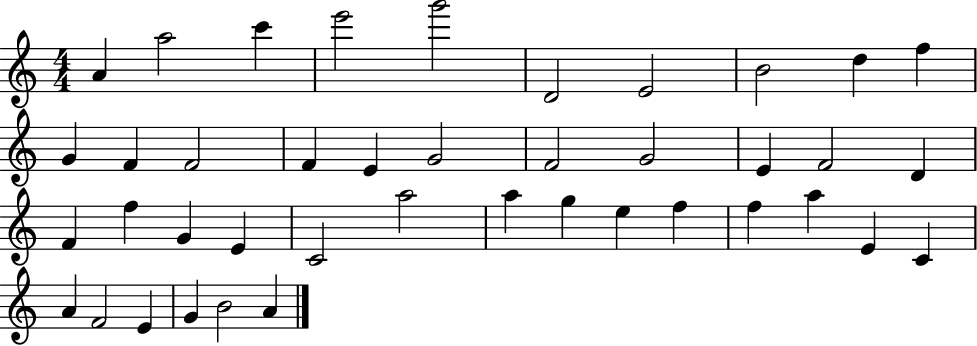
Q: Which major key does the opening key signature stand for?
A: C major